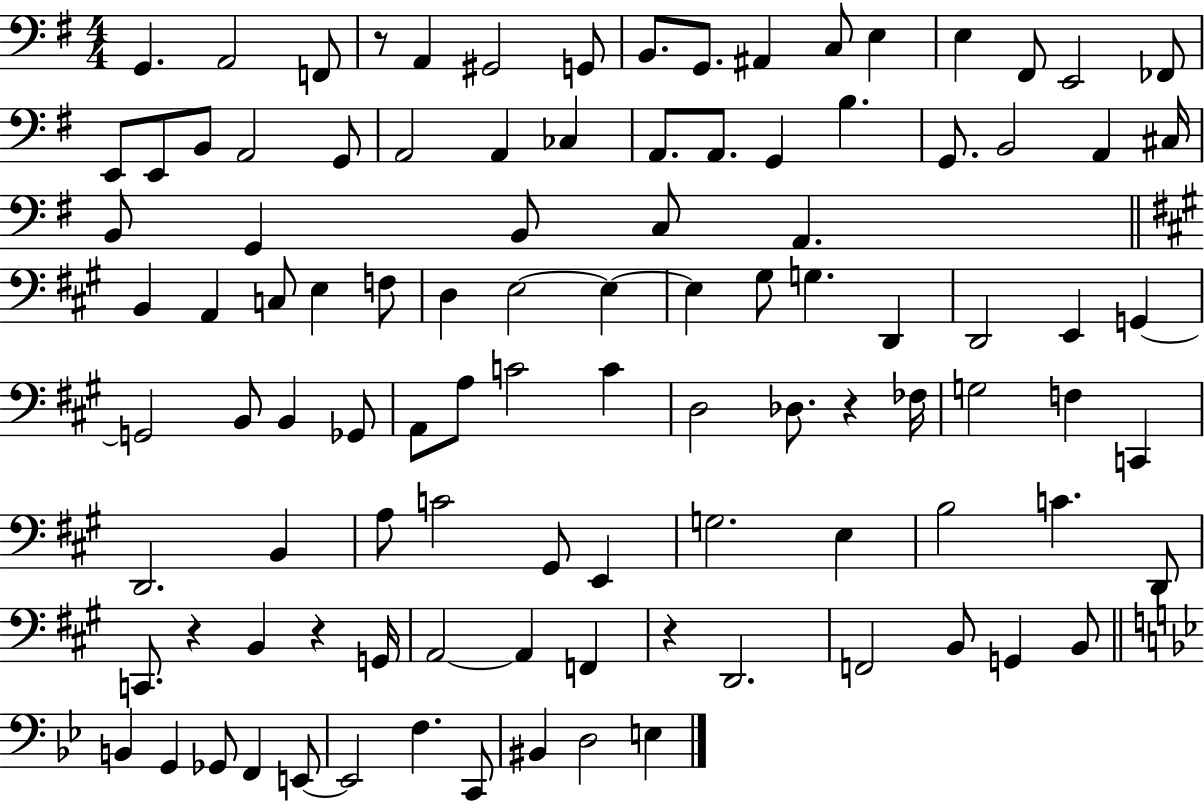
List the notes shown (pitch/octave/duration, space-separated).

G2/q. A2/h F2/e R/e A2/q G#2/h G2/e B2/e. G2/e. A#2/q C3/e E3/q E3/q F#2/e E2/h Fb2/e E2/e E2/e B2/e A2/h G2/e A2/h A2/q Cb3/q A2/e. A2/e. G2/q B3/q. G2/e. B2/h A2/q C#3/s B2/e G2/q B2/e C3/e A2/q. B2/q A2/q C3/e E3/q F3/e D3/q E3/h E3/q E3/q G#3/e G3/q. D2/q D2/h E2/q G2/q G2/h B2/e B2/q Gb2/e A2/e A3/e C4/h C4/q D3/h Db3/e. R/q Fb3/s G3/h F3/q C2/q D2/h. B2/q A3/e C4/h G#2/e E2/q G3/h. E3/q B3/h C4/q. D2/e C2/e. R/q B2/q R/q G2/s A2/h A2/q F2/q R/q D2/h. F2/h B2/e G2/q B2/e B2/q G2/q Gb2/e F2/q E2/e E2/h F3/q. C2/e B#2/q D3/h E3/q